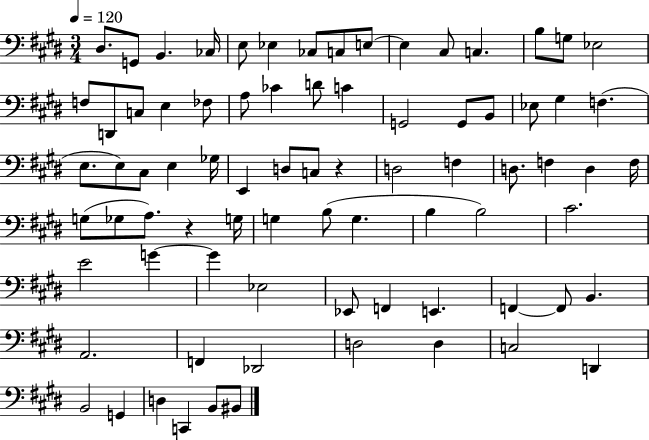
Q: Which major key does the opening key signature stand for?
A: E major